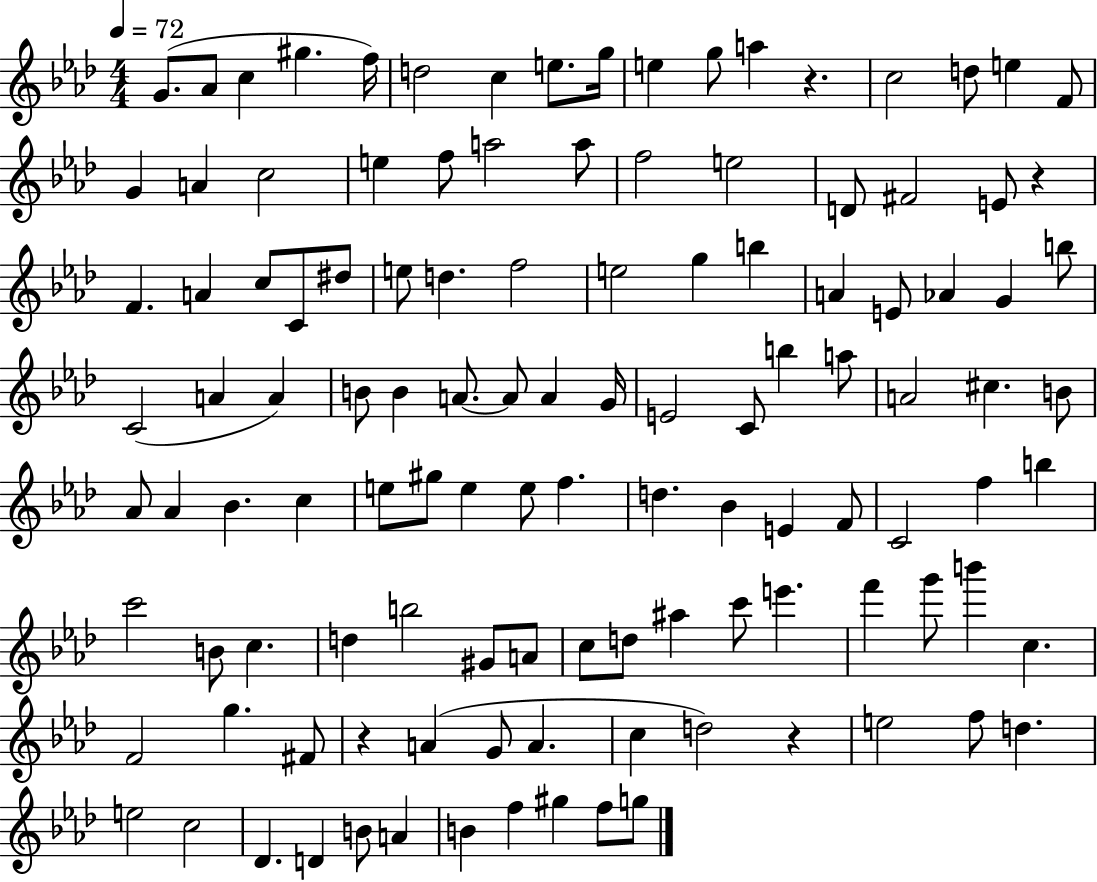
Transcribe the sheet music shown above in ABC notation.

X:1
T:
M:4/4
L:1/8
Q:1/4=72
K:Ab
(G3/2 A c2 ^g3 f/2) | =d4 c2 =e3/2 g/2 | =e2 g =a2 z3 | c4 =d =e2 F |
G2 =A2 c4 | =e2 f =a4 =a | f4 =e4 | =D ^F4 =E z2 |
F3 =A2 c C ^d | =e =d3 f4 | =e4 g2 =b2 | =A2 =E _A2 G2 =b |
(C4 =A2 =A2) | =B =B2 =A3/2- =A =A2 G/2 | =E4 C =b2 =a | =A4 ^c3 =B |
A A2 B3 c2 | =e ^g =e2 =e f3 | =d3 B2 =E2 F | C4 f2 =b2 |
c'4 =B c3 | =d2 =b4 ^G =A | c =d ^a2 c' =e'3 | f'2 g' =b'2 c3 |
F4 g3 ^F | z2 (=A2 G =A3 | c2 =d4) z2 | =e4 f =d3 |
=e4 c4 | D3 =D2 =B =A2 | =B2 f2 ^g2 f =g |]